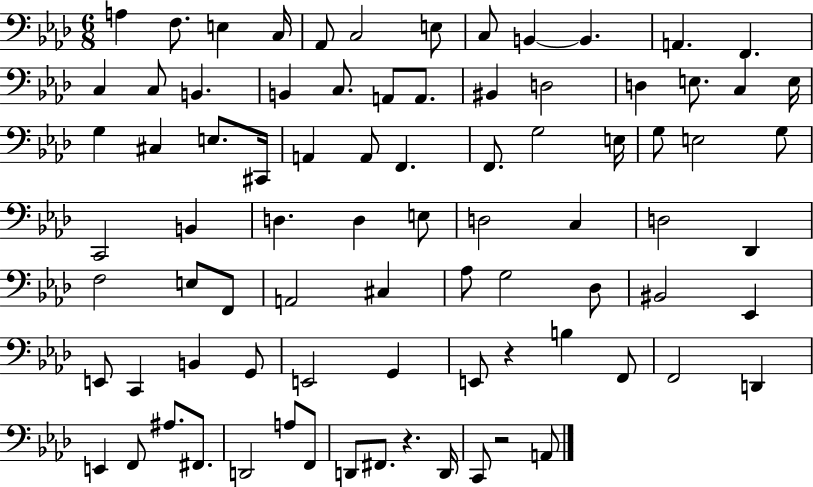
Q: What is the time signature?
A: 6/8